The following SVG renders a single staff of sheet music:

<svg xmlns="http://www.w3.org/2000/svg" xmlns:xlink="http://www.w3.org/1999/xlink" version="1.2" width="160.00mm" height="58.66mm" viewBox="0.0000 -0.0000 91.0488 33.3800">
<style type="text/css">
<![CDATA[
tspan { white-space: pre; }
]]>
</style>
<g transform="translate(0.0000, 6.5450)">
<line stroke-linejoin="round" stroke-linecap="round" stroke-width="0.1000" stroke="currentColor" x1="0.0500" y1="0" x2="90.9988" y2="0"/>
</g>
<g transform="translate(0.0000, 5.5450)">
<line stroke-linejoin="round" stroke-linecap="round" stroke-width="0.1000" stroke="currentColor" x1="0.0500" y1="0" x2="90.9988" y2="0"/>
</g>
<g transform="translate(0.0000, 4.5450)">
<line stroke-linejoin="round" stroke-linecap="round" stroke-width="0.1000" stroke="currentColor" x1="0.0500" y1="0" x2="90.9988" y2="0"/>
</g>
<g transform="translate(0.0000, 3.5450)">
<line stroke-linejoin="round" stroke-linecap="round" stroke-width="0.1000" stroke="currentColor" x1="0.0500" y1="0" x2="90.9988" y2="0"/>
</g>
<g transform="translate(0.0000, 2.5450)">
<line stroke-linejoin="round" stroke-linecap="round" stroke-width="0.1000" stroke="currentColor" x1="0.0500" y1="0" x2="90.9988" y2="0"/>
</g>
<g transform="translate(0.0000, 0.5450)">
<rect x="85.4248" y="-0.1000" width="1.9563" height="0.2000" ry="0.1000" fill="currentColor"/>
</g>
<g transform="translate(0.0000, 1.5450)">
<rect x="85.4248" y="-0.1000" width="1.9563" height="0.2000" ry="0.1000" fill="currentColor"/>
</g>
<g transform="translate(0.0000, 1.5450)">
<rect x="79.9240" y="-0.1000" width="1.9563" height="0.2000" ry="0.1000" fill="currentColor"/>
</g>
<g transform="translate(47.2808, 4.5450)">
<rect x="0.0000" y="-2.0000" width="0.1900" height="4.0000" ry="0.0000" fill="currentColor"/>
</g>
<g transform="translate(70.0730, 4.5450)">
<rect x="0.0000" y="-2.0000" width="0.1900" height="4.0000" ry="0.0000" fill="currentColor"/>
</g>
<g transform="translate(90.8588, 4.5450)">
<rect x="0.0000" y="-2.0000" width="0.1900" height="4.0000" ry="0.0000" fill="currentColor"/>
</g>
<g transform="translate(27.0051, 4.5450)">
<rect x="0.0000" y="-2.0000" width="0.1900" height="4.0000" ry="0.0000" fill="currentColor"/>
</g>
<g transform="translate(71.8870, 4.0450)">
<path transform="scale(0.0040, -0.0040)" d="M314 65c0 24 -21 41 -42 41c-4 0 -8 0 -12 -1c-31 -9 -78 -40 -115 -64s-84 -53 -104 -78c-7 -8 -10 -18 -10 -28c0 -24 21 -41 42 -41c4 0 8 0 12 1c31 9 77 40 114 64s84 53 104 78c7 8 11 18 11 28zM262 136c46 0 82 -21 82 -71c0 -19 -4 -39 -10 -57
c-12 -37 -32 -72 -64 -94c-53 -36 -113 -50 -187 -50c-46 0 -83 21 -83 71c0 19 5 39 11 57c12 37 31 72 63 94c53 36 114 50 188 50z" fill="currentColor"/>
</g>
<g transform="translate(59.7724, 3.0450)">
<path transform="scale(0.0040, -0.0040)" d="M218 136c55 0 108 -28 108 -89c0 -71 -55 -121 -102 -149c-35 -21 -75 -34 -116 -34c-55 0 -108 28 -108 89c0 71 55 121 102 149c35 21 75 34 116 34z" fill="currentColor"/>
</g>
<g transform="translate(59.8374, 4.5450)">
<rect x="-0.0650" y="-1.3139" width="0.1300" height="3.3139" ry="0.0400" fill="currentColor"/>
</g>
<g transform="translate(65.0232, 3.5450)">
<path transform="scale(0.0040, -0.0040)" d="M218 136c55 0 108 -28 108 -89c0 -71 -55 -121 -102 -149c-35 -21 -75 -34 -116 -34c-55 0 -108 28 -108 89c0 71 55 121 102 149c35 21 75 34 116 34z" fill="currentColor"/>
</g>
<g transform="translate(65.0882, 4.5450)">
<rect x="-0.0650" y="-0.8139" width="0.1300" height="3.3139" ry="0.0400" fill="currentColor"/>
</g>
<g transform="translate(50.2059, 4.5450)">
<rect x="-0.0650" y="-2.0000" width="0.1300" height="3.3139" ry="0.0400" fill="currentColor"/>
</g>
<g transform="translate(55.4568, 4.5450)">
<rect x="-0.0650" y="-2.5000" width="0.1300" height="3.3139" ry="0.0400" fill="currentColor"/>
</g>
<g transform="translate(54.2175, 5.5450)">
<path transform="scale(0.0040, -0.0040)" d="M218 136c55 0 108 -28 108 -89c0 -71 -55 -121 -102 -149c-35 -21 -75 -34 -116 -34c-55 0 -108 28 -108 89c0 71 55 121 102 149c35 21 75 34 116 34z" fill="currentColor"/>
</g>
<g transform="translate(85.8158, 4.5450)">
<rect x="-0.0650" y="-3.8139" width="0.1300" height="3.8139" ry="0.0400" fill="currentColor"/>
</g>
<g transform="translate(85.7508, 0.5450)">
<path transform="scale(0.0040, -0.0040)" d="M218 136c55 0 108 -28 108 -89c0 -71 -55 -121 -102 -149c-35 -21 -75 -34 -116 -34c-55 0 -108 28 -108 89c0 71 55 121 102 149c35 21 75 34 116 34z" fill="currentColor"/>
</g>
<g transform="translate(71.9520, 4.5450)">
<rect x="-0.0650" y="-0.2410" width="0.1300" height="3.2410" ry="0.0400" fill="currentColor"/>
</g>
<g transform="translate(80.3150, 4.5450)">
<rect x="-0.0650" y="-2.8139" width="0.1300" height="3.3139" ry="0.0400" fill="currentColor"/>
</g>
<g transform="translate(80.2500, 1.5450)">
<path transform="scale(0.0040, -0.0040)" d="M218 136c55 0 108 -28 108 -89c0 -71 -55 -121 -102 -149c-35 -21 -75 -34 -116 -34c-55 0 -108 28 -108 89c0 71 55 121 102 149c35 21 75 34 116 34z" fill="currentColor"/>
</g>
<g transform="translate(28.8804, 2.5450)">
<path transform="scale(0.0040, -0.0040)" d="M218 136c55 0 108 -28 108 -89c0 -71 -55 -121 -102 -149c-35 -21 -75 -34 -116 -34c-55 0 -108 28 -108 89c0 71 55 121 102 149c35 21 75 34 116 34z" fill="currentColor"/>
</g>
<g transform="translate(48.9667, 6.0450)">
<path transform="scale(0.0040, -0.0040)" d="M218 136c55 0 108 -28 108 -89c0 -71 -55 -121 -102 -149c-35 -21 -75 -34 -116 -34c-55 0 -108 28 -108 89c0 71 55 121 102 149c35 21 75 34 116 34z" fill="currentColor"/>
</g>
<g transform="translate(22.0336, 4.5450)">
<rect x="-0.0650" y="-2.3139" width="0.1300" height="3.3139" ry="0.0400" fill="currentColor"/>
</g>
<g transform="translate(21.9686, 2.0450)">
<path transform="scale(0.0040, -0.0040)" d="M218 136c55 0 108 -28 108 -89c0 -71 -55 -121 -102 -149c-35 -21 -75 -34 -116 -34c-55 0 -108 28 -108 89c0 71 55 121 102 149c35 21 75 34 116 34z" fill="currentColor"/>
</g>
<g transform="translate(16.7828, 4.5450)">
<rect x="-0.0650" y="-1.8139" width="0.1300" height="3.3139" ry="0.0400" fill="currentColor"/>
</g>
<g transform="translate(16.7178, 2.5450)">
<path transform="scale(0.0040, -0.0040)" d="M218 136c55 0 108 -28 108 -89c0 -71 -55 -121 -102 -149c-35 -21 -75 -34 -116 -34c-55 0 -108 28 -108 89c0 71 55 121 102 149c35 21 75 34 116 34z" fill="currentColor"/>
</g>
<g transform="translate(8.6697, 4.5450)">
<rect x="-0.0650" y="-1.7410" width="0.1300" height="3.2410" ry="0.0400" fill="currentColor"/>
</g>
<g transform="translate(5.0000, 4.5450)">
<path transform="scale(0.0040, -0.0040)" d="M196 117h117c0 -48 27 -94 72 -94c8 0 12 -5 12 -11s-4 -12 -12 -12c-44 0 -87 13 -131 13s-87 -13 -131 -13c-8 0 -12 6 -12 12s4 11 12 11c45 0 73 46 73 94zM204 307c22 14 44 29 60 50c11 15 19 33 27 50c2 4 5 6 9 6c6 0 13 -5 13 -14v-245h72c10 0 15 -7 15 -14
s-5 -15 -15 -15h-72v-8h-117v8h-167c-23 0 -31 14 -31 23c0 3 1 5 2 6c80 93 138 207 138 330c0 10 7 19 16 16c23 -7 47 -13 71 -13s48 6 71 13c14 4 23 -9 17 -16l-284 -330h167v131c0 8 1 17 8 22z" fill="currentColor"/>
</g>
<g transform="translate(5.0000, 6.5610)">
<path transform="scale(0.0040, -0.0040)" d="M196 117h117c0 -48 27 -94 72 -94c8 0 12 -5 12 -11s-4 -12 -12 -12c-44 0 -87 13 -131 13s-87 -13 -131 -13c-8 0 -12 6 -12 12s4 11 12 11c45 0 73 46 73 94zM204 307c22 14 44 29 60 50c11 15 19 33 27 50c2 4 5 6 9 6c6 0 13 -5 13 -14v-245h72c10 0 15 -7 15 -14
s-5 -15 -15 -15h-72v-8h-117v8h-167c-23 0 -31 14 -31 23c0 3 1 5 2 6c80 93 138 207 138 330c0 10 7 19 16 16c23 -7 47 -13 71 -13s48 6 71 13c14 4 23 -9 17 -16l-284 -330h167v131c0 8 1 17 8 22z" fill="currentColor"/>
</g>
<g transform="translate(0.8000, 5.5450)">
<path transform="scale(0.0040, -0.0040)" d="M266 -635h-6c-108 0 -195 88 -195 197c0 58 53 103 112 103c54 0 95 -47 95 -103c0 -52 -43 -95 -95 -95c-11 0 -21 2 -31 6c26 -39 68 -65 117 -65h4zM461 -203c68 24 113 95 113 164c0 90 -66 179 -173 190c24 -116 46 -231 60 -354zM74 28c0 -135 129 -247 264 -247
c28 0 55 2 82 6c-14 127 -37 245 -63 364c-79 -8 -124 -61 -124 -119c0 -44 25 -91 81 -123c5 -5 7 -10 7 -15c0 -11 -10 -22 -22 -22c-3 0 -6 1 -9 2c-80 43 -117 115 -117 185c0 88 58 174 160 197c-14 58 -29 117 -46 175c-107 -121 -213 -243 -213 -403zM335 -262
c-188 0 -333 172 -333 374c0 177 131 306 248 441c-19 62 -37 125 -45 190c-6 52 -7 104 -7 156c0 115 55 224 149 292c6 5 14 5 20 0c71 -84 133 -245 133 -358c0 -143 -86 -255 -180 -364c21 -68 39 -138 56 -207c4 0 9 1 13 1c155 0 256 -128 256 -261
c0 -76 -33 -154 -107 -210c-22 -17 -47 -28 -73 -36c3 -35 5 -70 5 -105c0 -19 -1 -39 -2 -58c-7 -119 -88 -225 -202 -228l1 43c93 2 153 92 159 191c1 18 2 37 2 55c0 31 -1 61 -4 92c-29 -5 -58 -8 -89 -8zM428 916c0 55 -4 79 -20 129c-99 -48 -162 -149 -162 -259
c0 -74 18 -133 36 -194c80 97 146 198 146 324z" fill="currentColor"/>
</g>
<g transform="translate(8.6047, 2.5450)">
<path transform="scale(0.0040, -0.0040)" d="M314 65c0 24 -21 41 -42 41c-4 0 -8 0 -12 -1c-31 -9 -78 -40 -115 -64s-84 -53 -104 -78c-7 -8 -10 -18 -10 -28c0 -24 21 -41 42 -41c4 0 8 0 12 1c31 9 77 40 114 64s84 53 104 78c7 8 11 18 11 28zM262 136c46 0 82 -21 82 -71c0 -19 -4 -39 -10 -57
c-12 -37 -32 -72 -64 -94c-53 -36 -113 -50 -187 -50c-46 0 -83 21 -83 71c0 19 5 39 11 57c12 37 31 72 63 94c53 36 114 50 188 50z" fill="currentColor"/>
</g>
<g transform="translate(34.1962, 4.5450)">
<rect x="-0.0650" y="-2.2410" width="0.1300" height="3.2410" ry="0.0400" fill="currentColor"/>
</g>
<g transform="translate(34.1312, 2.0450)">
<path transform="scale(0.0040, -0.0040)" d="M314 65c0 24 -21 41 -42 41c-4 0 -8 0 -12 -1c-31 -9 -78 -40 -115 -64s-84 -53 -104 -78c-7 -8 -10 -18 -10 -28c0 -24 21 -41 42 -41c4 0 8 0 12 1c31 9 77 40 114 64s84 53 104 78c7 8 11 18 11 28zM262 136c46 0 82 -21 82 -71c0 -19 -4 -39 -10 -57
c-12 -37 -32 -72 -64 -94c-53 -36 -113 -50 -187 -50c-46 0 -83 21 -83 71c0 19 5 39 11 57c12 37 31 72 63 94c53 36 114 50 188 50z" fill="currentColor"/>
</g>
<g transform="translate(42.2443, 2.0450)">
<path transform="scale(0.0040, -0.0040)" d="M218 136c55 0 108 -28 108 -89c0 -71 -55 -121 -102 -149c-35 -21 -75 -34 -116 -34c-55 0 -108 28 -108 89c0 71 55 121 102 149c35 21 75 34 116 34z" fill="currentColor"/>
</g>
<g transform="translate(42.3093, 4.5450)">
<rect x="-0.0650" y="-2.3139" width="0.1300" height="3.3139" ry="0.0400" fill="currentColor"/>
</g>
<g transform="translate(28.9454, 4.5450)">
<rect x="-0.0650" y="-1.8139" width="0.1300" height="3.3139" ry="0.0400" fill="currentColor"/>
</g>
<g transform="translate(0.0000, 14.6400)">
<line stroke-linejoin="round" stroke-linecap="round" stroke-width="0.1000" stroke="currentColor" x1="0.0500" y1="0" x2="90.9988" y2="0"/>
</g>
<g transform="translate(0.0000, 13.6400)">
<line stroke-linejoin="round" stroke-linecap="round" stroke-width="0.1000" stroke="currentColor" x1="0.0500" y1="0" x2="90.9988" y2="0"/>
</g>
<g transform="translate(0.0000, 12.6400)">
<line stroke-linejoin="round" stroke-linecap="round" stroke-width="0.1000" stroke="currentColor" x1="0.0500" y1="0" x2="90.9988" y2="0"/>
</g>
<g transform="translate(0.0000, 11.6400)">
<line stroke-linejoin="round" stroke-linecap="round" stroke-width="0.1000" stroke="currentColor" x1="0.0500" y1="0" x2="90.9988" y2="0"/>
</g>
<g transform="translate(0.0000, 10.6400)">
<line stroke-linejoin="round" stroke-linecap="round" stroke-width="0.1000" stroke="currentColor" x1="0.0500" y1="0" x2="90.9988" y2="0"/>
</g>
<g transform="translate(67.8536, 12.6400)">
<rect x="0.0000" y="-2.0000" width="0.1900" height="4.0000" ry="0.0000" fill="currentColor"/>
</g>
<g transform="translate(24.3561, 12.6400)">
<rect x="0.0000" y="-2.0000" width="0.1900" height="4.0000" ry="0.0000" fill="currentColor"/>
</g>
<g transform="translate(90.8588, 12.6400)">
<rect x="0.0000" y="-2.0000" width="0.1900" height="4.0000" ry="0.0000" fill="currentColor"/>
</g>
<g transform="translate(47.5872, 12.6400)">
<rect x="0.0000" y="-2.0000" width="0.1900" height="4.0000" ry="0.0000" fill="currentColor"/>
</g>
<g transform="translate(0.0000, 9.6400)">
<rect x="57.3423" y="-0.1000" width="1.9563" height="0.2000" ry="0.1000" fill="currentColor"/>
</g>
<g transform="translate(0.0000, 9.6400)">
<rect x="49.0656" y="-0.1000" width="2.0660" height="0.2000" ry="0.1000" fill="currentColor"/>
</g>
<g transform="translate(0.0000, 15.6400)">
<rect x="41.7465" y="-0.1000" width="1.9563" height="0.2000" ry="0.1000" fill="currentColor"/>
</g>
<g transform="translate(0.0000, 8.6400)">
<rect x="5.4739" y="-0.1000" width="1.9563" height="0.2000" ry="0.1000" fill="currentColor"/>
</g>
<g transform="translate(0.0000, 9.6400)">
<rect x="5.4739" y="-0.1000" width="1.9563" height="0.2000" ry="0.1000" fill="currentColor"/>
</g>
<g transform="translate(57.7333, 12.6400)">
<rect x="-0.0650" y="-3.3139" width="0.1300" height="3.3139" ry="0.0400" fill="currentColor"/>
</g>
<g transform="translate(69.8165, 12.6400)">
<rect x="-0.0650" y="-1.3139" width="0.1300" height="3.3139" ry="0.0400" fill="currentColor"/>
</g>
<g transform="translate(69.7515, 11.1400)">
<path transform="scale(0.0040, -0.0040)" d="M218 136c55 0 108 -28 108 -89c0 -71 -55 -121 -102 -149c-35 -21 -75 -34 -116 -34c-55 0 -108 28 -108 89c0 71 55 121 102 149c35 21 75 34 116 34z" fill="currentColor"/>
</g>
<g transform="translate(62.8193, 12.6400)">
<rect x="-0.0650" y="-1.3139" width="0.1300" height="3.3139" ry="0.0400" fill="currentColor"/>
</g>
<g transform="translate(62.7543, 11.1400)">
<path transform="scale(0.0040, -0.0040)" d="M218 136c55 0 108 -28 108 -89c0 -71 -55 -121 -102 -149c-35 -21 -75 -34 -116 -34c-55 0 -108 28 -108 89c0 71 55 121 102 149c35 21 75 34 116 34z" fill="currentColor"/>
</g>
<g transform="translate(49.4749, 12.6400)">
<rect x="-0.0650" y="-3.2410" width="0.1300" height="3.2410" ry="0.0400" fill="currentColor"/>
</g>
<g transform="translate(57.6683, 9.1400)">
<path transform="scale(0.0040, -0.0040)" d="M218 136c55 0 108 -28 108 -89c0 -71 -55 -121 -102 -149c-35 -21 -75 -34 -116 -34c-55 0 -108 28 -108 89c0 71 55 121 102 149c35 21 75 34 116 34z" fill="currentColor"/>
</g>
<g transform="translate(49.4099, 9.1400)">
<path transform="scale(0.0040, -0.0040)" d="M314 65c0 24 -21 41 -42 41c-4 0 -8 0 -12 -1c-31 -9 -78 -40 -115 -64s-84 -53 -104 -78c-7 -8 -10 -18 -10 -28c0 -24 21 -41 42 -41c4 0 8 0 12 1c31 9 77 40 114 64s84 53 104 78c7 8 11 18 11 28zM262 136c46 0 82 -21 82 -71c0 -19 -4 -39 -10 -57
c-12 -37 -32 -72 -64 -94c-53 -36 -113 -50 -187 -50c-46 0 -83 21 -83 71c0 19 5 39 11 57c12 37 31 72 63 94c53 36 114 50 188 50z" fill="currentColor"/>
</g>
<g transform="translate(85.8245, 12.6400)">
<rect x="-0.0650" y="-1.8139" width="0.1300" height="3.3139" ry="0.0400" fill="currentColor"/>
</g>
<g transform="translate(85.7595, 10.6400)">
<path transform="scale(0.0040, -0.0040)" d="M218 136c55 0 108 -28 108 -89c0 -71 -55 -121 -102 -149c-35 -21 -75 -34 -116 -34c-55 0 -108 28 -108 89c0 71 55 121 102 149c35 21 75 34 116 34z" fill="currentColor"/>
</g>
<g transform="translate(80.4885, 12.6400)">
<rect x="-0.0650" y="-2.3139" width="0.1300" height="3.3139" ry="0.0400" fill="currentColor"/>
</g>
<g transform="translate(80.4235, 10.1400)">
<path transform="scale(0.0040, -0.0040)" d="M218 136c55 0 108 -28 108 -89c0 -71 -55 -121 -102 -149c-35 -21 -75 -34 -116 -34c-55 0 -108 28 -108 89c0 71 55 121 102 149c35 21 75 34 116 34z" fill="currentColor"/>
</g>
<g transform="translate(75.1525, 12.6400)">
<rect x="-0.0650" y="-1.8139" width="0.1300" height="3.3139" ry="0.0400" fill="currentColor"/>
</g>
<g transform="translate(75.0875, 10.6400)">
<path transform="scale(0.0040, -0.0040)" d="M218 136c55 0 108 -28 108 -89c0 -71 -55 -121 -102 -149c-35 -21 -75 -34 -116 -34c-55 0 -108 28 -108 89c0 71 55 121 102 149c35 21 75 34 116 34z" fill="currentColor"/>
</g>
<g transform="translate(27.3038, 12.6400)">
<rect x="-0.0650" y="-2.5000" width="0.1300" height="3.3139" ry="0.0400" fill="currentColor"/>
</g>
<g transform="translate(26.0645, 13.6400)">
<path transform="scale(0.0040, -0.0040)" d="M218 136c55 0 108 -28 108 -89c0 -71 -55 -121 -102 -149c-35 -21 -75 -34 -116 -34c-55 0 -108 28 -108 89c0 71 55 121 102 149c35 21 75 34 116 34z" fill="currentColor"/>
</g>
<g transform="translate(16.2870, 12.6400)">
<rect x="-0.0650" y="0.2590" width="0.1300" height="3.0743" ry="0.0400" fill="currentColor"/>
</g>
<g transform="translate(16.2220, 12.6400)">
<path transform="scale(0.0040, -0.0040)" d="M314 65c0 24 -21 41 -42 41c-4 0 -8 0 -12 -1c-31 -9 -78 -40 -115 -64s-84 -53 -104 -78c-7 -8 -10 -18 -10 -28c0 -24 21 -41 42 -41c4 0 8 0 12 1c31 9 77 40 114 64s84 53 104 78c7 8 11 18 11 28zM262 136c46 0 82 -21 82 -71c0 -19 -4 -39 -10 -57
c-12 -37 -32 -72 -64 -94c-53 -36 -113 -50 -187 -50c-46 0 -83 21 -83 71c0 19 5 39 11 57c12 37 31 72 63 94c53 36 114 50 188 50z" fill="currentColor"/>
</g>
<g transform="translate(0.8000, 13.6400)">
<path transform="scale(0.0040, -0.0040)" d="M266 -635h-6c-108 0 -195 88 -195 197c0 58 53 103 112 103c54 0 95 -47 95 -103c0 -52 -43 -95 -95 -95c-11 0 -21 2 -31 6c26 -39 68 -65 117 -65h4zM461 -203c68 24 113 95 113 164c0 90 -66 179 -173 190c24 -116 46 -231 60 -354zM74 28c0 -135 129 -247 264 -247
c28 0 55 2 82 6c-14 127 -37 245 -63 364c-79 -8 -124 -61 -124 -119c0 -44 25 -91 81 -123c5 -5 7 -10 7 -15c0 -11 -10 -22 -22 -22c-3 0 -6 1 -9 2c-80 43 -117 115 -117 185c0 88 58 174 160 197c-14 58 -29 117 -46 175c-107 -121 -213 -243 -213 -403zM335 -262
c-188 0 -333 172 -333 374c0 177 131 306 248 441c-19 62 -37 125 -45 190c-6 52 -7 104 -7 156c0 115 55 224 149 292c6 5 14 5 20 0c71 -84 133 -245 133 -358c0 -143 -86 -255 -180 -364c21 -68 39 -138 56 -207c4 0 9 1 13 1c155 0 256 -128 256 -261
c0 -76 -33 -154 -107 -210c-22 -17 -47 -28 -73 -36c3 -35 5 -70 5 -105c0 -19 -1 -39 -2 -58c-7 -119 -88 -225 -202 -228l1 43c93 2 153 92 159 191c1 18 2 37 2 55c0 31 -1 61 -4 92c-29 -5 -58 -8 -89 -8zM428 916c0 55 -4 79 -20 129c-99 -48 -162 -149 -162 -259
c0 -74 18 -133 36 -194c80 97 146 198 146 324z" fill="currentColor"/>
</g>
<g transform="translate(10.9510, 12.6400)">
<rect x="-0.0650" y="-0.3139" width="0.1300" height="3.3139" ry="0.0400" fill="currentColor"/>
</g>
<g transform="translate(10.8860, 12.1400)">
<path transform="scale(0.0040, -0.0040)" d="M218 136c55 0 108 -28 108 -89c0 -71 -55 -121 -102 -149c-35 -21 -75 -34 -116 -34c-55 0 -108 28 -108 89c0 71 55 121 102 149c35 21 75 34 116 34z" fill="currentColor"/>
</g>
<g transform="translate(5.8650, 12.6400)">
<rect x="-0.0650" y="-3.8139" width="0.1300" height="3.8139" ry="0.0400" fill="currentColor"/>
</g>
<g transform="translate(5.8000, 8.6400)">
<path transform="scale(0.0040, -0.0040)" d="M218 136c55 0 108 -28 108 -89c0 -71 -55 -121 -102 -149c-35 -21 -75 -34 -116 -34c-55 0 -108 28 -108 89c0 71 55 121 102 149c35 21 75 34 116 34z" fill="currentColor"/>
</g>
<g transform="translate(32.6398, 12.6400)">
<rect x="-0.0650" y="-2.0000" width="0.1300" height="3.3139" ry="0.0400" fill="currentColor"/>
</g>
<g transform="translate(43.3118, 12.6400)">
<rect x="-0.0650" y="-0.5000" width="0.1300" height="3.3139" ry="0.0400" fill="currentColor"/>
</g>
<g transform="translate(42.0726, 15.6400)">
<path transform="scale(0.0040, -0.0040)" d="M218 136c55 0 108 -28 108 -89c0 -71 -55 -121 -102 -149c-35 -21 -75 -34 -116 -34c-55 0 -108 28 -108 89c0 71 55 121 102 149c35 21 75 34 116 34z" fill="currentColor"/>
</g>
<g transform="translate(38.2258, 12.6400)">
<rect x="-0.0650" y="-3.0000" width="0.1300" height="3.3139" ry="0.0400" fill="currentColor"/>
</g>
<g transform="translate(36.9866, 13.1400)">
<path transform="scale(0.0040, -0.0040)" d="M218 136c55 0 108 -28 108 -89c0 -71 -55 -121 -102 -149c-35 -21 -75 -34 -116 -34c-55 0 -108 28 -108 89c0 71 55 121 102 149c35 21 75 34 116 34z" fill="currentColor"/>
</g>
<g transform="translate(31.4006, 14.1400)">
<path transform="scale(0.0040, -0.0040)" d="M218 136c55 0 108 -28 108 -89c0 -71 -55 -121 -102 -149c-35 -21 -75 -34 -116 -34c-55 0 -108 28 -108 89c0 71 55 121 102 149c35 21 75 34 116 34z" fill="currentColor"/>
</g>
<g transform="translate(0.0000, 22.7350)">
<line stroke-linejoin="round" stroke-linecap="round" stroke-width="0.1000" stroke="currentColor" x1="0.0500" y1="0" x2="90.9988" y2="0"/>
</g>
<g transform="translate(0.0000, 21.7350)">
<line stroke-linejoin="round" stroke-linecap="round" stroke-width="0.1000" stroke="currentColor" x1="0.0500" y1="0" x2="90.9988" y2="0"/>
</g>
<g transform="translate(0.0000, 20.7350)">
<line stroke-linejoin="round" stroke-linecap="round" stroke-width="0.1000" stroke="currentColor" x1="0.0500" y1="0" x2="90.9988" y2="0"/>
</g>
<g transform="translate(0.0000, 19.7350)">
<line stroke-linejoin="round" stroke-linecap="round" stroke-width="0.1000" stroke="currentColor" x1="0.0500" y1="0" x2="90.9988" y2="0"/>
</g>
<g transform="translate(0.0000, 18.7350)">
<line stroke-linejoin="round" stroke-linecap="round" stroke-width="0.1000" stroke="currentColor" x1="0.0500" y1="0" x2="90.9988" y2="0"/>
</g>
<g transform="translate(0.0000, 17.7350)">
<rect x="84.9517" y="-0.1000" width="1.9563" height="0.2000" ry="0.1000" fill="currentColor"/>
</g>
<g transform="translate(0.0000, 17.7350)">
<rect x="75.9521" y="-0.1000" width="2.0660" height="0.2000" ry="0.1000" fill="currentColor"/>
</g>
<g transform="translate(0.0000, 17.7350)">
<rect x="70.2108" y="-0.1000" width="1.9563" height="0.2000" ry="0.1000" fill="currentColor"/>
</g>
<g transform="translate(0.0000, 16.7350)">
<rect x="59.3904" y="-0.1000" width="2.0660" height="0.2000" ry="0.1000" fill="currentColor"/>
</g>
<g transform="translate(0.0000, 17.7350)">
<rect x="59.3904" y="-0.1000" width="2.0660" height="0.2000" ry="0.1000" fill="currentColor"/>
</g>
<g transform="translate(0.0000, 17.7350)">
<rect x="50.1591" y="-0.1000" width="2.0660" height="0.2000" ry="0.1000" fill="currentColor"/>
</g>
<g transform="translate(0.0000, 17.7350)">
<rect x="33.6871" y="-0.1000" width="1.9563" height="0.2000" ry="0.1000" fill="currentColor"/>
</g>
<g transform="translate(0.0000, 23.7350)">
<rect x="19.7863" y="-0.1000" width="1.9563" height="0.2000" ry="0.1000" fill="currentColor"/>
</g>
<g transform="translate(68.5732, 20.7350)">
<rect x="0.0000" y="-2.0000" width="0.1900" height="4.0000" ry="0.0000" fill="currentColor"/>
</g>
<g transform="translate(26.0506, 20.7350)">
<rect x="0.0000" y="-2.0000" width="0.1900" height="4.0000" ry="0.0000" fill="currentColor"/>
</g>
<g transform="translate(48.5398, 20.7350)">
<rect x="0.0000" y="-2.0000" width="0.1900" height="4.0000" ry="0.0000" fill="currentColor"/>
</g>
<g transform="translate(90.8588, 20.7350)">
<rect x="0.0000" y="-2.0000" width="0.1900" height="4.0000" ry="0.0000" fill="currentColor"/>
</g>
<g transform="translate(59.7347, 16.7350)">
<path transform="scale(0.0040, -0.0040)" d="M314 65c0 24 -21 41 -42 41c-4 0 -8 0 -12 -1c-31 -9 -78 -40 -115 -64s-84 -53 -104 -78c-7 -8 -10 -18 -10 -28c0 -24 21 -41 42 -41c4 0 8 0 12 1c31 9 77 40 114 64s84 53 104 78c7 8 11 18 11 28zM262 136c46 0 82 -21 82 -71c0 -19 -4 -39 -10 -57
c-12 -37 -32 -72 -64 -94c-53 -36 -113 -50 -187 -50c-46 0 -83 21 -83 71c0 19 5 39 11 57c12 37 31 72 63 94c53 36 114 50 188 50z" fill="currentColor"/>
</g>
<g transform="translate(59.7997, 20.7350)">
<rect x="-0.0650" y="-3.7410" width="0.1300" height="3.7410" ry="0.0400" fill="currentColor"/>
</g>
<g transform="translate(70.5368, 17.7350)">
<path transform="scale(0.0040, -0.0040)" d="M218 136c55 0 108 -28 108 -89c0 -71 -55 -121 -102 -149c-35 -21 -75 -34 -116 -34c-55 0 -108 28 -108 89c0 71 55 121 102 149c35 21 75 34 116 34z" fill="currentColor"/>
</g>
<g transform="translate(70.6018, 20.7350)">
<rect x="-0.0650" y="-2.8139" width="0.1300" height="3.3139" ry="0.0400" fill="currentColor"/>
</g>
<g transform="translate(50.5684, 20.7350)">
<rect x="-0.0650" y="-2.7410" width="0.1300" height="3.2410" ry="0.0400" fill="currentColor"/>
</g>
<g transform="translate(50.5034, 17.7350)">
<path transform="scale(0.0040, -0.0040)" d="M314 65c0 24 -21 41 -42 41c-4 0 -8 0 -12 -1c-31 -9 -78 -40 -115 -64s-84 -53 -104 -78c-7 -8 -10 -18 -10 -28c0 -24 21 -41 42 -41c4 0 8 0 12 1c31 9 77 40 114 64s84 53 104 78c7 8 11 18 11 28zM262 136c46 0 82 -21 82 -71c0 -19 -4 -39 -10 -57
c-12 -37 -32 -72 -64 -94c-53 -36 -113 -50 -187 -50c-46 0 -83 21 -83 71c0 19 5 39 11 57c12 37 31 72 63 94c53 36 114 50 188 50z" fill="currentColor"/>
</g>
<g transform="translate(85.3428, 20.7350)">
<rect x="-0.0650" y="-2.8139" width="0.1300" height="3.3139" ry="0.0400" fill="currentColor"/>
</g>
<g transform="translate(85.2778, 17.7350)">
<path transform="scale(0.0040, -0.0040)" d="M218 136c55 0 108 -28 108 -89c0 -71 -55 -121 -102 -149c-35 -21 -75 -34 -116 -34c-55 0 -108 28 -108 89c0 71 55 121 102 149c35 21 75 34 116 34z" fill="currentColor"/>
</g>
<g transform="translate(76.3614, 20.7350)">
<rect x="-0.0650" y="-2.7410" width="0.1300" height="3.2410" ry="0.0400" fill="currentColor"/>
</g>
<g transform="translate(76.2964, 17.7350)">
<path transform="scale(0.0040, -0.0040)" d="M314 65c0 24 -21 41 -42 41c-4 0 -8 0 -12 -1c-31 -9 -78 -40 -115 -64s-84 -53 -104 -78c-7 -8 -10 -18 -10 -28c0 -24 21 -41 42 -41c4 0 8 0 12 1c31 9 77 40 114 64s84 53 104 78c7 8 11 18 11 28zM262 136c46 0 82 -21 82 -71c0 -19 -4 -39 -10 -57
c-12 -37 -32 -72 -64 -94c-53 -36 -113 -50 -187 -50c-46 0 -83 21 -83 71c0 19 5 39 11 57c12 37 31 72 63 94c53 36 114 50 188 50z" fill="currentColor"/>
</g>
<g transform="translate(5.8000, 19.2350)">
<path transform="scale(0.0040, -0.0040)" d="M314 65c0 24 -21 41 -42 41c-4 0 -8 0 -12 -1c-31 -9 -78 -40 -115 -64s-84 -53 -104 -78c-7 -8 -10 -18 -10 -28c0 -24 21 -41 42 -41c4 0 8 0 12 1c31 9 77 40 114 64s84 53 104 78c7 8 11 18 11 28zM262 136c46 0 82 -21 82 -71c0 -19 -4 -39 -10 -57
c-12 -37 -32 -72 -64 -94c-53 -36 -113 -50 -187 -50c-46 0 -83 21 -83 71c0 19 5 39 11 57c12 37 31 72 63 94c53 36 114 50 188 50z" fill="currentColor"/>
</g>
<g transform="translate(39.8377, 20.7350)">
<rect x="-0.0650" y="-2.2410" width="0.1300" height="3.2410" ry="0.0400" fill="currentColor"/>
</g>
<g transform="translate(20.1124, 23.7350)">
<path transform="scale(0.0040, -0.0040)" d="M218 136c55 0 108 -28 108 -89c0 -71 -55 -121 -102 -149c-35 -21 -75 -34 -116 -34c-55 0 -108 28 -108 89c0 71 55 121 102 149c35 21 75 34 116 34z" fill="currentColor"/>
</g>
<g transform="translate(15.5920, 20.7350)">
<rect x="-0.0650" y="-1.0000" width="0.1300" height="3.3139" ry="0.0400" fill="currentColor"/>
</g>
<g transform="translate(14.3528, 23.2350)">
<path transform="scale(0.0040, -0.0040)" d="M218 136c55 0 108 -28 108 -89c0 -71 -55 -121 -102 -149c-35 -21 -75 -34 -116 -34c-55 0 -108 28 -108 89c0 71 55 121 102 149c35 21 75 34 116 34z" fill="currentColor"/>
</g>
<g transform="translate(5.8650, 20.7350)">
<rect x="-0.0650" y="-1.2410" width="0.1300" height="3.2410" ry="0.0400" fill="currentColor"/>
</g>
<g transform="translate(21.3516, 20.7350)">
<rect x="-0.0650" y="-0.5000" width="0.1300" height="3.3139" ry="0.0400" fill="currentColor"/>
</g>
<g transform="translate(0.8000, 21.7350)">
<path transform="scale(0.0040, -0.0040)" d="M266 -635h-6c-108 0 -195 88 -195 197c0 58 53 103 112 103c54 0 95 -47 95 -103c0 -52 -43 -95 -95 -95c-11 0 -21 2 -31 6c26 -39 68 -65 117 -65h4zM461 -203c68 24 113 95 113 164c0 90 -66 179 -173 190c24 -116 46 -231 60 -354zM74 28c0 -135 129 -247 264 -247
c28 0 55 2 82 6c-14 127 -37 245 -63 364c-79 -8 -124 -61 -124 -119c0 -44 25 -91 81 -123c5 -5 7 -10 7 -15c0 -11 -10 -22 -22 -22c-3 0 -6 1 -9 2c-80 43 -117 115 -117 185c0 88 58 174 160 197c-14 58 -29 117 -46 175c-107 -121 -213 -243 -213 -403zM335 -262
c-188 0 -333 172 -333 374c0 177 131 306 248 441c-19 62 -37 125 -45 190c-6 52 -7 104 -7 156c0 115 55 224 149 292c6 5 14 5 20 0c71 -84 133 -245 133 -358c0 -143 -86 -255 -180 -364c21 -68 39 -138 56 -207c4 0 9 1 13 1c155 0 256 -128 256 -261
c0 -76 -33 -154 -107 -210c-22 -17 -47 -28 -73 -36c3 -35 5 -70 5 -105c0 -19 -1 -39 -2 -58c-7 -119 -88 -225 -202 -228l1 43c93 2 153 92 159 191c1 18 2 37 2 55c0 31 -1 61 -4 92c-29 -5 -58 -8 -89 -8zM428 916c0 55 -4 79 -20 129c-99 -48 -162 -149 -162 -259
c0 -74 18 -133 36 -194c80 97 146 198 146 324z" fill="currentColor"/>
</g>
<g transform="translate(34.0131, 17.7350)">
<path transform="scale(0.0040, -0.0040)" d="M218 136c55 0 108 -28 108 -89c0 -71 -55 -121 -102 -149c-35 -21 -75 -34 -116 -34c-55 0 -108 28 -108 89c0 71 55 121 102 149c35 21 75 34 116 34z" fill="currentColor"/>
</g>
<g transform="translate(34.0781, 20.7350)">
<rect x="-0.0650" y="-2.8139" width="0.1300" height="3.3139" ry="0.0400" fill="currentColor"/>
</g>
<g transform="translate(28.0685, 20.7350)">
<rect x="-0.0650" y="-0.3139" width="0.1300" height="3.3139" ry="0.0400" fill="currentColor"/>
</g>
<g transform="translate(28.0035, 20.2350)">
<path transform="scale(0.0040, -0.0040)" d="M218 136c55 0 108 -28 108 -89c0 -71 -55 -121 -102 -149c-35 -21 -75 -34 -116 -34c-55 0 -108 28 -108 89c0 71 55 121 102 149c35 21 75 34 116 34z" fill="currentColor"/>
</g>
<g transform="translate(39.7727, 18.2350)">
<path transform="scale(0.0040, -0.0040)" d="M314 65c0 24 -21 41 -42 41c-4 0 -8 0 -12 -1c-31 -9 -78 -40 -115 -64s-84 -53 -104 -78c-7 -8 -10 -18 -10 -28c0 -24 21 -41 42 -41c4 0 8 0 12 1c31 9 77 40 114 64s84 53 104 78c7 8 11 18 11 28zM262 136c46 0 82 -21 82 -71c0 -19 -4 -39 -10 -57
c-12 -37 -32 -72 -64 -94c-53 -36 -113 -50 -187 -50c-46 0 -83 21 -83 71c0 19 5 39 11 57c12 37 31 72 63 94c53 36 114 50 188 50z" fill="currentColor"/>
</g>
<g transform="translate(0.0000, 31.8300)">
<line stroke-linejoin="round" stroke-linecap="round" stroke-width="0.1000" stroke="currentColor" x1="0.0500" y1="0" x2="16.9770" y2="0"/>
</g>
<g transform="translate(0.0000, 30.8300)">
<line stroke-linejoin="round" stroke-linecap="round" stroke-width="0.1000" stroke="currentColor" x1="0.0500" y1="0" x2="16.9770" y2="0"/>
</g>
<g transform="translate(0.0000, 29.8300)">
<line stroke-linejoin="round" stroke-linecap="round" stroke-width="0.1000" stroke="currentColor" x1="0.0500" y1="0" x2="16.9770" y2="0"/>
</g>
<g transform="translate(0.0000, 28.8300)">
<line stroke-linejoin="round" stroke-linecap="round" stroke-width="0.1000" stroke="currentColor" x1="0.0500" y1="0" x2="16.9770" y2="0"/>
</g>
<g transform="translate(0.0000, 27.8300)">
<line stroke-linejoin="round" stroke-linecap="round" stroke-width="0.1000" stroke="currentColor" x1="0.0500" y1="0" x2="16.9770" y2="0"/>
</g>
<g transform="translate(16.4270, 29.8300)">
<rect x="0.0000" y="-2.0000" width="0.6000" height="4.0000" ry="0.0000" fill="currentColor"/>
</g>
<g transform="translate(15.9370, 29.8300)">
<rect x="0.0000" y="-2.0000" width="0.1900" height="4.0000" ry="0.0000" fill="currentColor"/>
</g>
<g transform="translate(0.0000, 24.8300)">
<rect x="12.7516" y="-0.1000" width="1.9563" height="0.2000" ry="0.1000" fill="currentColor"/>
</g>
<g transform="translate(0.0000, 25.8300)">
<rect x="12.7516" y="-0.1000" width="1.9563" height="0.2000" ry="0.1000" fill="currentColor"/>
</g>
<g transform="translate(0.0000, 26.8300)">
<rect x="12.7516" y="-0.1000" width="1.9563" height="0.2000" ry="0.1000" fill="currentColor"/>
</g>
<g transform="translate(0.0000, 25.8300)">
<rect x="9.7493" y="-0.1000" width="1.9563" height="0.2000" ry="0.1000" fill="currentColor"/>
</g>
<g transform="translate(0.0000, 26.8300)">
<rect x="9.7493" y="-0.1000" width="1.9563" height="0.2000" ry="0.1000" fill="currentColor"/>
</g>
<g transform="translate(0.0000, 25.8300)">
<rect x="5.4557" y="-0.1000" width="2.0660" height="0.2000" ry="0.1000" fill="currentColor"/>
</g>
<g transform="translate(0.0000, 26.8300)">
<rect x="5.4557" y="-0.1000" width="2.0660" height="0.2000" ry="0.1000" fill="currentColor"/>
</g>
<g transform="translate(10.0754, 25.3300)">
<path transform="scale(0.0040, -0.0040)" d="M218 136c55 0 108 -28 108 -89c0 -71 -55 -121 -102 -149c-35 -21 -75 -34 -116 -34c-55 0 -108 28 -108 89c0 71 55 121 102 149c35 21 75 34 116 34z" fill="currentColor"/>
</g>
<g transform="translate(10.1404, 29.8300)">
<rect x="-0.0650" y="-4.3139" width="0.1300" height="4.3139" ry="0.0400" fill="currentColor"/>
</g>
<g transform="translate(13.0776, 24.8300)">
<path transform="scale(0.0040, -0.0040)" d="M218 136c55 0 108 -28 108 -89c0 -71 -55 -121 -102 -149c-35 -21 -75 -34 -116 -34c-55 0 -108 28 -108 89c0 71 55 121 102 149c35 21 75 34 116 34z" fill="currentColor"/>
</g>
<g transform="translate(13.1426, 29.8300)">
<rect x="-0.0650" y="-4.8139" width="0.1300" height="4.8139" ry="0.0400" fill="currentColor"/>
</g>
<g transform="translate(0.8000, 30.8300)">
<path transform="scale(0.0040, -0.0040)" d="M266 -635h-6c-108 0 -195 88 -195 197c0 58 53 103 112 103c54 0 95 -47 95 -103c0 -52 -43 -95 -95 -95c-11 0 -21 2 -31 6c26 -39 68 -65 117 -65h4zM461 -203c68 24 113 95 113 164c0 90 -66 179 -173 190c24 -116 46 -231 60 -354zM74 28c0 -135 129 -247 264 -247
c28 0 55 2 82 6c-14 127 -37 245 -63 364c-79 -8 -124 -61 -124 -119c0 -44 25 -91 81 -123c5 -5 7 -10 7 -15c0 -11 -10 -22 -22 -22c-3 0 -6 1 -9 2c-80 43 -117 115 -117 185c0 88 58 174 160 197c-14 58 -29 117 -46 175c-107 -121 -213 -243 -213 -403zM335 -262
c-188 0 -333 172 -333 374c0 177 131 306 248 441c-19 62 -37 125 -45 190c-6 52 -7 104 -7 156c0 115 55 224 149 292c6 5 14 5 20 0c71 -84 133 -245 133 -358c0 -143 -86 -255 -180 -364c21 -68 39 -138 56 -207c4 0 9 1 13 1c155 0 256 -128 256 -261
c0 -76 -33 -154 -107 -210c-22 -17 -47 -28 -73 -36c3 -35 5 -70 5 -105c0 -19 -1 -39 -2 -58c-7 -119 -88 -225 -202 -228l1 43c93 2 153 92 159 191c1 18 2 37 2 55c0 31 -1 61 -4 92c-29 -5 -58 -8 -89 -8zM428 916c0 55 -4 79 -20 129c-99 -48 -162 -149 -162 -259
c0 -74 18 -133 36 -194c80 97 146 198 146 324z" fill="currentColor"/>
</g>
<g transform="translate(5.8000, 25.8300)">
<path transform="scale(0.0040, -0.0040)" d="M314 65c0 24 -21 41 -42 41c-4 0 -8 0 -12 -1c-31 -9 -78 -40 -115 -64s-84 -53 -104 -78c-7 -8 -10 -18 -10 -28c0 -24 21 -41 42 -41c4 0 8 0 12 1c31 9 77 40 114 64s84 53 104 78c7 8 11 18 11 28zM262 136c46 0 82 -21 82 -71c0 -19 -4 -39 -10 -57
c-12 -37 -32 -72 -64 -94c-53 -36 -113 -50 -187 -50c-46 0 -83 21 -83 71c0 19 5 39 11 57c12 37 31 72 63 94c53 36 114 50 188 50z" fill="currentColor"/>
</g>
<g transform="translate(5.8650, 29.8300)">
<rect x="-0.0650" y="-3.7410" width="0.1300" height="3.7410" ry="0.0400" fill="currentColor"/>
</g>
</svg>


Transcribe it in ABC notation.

X:1
T:
M:4/4
L:1/8
K:C
f4 f2 g2 | f2 g4 g2 | F2 G2 e2 d2 | c4 a2 c'2 |
c'2 c2 B4 | G2 F2 A2 C2 | b4 b2 e2 | e2 f2 g2 f2 |
e4 D2 C2 | c2 a2 g4 | a4 c'4 | a2 a4 a2 |
c'4 d'2 e'2 |]